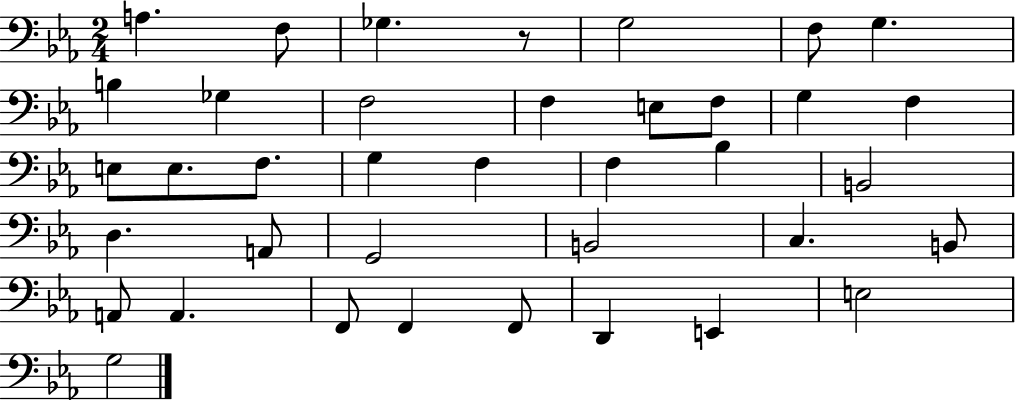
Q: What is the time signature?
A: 2/4